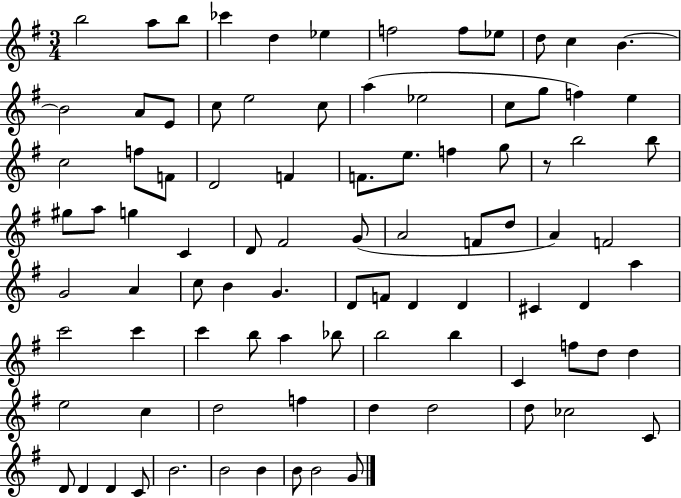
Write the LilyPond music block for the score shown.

{
  \clef treble
  \numericTimeSignature
  \time 3/4
  \key g \major
  b''2 a''8 b''8 | ces'''4 d''4 ees''4 | f''2 f''8 ees''8 | d''8 c''4 b'4.~ | \break b'2 a'8 e'8 | c''8 e''2 c''8 | a''4( ees''2 | c''8 g''8 f''4) e''4 | \break c''2 f''8 f'8 | d'2 f'4 | f'8. e''8. f''4 g''8 | r8 b''2 b''8 | \break gis''8 a''8 g''4 c'4 | d'8 fis'2 g'8( | a'2 f'8 d''8 | a'4) f'2 | \break g'2 a'4 | c''8 b'4 g'4. | d'8 f'8 d'4 d'4 | cis'4 d'4 a''4 | \break c'''2 c'''4 | c'''4 b''8 a''4 bes''8 | b''2 b''4 | c'4 f''8 d''8 d''4 | \break e''2 c''4 | d''2 f''4 | d''4 d''2 | d''8 ces''2 c'8 | \break d'8 d'4 d'4 c'8 | b'2. | b'2 b'4 | b'8 b'2 g'8 | \break \bar "|."
}